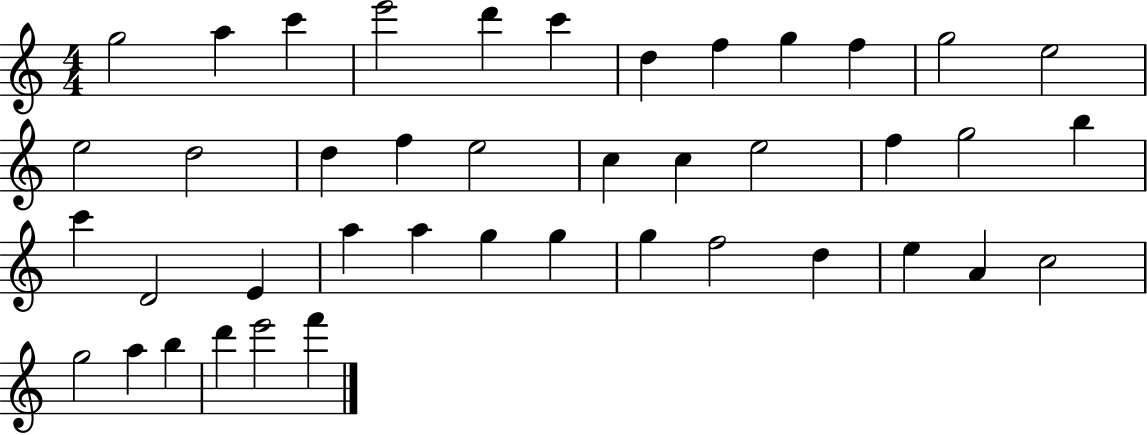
X:1
T:
M:4/4
L:1/8
K:C
g4 a2 c'2 | e'4 d'2 c'2 | d2 f2 g2 f2 | g4 e4 |
e4 d4 | d2 f2 e4 | c2 c2 e4 | f2 g4 b2 |
c'2 D4 E2 | a2 a2 g2 g2 | g2 f4 d2 | e2 A2 c4 |
g4 a2 b2 | d'2 e'4 f'2 |]